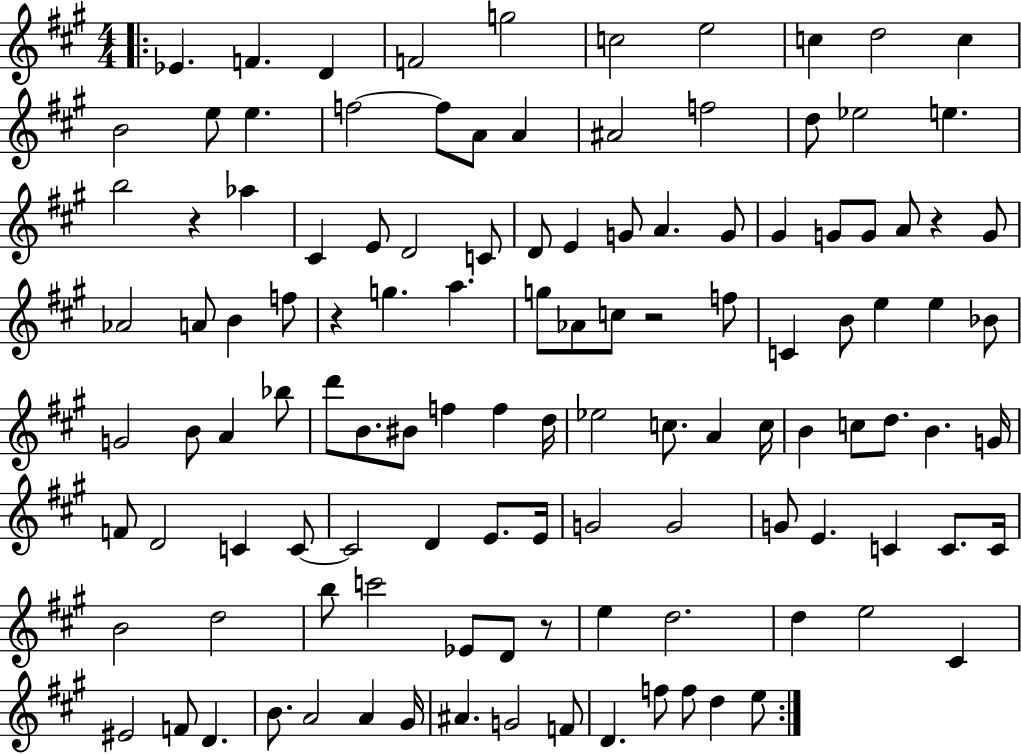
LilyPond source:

{
  \clef treble
  \numericTimeSignature
  \time 4/4
  \key a \major
  \repeat volta 2 { \bar ".|:" ees'4. f'4. d'4 | f'2 g''2 | c''2 e''2 | c''4 d''2 c''4 | \break b'2 e''8 e''4. | f''2~ f''8 a'8 a'4 | ais'2 f''2 | d''8 ees''2 e''4. | \break b''2 r4 aes''4 | cis'4 e'8 d'2 c'8 | d'8 e'4 g'8 a'4. g'8 | gis'4 g'8 g'8 a'8 r4 g'8 | \break aes'2 a'8 b'4 f''8 | r4 g''4. a''4. | g''8 aes'8 c''8 r2 f''8 | c'4 b'8 e''4 e''4 bes'8 | \break g'2 b'8 a'4 bes''8 | d'''8 b'8. bis'8 f''4 f''4 d''16 | ees''2 c''8. a'4 c''16 | b'4 c''8 d''8. b'4. g'16 | \break f'8 d'2 c'4 c'8~ | c'2 d'4 e'8. e'16 | g'2 g'2 | g'8 e'4. c'4 c'8. c'16 | \break b'2 d''2 | b''8 c'''2 ees'8 d'8 r8 | e''4 d''2. | d''4 e''2 cis'4 | \break eis'2 f'8 d'4. | b'8. a'2 a'4 gis'16 | ais'4. g'2 f'8 | d'4. f''8 f''8 d''4 e''8 | \break }
}